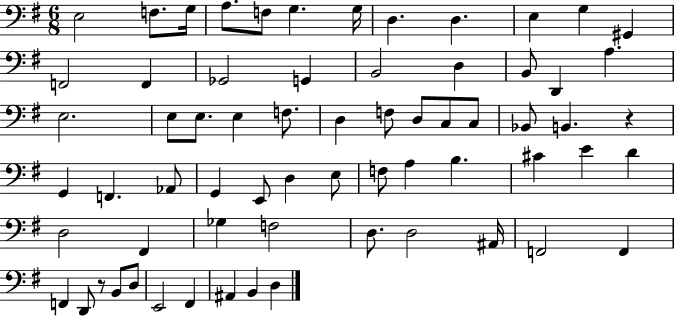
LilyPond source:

{
  \clef bass
  \numericTimeSignature
  \time 6/8
  \key g \major
  e2 f8. g16 | a8. f8 g4. g16 | d4. d4. | e4 g4 gis,4 | \break f,2 f,4 | ges,2 g,4 | b,2 d4 | b,8 d,4 a4. | \break e2. | e8 e8. e4 f8. | d4 f8 d8 c8 c8 | bes,8 b,4. r4 | \break g,4 f,4. aes,8 | g,4 e,8 d4 e8 | f8 a4 b4. | cis'4 e'4 d'4 | \break d2 fis,4 | ges4 f2 | d8. d2 ais,16 | f,2 f,4 | \break f,4 d,8 r8 b,8 d8 | e,2 fis,4 | ais,4 b,4 d4 | \bar "|."
}